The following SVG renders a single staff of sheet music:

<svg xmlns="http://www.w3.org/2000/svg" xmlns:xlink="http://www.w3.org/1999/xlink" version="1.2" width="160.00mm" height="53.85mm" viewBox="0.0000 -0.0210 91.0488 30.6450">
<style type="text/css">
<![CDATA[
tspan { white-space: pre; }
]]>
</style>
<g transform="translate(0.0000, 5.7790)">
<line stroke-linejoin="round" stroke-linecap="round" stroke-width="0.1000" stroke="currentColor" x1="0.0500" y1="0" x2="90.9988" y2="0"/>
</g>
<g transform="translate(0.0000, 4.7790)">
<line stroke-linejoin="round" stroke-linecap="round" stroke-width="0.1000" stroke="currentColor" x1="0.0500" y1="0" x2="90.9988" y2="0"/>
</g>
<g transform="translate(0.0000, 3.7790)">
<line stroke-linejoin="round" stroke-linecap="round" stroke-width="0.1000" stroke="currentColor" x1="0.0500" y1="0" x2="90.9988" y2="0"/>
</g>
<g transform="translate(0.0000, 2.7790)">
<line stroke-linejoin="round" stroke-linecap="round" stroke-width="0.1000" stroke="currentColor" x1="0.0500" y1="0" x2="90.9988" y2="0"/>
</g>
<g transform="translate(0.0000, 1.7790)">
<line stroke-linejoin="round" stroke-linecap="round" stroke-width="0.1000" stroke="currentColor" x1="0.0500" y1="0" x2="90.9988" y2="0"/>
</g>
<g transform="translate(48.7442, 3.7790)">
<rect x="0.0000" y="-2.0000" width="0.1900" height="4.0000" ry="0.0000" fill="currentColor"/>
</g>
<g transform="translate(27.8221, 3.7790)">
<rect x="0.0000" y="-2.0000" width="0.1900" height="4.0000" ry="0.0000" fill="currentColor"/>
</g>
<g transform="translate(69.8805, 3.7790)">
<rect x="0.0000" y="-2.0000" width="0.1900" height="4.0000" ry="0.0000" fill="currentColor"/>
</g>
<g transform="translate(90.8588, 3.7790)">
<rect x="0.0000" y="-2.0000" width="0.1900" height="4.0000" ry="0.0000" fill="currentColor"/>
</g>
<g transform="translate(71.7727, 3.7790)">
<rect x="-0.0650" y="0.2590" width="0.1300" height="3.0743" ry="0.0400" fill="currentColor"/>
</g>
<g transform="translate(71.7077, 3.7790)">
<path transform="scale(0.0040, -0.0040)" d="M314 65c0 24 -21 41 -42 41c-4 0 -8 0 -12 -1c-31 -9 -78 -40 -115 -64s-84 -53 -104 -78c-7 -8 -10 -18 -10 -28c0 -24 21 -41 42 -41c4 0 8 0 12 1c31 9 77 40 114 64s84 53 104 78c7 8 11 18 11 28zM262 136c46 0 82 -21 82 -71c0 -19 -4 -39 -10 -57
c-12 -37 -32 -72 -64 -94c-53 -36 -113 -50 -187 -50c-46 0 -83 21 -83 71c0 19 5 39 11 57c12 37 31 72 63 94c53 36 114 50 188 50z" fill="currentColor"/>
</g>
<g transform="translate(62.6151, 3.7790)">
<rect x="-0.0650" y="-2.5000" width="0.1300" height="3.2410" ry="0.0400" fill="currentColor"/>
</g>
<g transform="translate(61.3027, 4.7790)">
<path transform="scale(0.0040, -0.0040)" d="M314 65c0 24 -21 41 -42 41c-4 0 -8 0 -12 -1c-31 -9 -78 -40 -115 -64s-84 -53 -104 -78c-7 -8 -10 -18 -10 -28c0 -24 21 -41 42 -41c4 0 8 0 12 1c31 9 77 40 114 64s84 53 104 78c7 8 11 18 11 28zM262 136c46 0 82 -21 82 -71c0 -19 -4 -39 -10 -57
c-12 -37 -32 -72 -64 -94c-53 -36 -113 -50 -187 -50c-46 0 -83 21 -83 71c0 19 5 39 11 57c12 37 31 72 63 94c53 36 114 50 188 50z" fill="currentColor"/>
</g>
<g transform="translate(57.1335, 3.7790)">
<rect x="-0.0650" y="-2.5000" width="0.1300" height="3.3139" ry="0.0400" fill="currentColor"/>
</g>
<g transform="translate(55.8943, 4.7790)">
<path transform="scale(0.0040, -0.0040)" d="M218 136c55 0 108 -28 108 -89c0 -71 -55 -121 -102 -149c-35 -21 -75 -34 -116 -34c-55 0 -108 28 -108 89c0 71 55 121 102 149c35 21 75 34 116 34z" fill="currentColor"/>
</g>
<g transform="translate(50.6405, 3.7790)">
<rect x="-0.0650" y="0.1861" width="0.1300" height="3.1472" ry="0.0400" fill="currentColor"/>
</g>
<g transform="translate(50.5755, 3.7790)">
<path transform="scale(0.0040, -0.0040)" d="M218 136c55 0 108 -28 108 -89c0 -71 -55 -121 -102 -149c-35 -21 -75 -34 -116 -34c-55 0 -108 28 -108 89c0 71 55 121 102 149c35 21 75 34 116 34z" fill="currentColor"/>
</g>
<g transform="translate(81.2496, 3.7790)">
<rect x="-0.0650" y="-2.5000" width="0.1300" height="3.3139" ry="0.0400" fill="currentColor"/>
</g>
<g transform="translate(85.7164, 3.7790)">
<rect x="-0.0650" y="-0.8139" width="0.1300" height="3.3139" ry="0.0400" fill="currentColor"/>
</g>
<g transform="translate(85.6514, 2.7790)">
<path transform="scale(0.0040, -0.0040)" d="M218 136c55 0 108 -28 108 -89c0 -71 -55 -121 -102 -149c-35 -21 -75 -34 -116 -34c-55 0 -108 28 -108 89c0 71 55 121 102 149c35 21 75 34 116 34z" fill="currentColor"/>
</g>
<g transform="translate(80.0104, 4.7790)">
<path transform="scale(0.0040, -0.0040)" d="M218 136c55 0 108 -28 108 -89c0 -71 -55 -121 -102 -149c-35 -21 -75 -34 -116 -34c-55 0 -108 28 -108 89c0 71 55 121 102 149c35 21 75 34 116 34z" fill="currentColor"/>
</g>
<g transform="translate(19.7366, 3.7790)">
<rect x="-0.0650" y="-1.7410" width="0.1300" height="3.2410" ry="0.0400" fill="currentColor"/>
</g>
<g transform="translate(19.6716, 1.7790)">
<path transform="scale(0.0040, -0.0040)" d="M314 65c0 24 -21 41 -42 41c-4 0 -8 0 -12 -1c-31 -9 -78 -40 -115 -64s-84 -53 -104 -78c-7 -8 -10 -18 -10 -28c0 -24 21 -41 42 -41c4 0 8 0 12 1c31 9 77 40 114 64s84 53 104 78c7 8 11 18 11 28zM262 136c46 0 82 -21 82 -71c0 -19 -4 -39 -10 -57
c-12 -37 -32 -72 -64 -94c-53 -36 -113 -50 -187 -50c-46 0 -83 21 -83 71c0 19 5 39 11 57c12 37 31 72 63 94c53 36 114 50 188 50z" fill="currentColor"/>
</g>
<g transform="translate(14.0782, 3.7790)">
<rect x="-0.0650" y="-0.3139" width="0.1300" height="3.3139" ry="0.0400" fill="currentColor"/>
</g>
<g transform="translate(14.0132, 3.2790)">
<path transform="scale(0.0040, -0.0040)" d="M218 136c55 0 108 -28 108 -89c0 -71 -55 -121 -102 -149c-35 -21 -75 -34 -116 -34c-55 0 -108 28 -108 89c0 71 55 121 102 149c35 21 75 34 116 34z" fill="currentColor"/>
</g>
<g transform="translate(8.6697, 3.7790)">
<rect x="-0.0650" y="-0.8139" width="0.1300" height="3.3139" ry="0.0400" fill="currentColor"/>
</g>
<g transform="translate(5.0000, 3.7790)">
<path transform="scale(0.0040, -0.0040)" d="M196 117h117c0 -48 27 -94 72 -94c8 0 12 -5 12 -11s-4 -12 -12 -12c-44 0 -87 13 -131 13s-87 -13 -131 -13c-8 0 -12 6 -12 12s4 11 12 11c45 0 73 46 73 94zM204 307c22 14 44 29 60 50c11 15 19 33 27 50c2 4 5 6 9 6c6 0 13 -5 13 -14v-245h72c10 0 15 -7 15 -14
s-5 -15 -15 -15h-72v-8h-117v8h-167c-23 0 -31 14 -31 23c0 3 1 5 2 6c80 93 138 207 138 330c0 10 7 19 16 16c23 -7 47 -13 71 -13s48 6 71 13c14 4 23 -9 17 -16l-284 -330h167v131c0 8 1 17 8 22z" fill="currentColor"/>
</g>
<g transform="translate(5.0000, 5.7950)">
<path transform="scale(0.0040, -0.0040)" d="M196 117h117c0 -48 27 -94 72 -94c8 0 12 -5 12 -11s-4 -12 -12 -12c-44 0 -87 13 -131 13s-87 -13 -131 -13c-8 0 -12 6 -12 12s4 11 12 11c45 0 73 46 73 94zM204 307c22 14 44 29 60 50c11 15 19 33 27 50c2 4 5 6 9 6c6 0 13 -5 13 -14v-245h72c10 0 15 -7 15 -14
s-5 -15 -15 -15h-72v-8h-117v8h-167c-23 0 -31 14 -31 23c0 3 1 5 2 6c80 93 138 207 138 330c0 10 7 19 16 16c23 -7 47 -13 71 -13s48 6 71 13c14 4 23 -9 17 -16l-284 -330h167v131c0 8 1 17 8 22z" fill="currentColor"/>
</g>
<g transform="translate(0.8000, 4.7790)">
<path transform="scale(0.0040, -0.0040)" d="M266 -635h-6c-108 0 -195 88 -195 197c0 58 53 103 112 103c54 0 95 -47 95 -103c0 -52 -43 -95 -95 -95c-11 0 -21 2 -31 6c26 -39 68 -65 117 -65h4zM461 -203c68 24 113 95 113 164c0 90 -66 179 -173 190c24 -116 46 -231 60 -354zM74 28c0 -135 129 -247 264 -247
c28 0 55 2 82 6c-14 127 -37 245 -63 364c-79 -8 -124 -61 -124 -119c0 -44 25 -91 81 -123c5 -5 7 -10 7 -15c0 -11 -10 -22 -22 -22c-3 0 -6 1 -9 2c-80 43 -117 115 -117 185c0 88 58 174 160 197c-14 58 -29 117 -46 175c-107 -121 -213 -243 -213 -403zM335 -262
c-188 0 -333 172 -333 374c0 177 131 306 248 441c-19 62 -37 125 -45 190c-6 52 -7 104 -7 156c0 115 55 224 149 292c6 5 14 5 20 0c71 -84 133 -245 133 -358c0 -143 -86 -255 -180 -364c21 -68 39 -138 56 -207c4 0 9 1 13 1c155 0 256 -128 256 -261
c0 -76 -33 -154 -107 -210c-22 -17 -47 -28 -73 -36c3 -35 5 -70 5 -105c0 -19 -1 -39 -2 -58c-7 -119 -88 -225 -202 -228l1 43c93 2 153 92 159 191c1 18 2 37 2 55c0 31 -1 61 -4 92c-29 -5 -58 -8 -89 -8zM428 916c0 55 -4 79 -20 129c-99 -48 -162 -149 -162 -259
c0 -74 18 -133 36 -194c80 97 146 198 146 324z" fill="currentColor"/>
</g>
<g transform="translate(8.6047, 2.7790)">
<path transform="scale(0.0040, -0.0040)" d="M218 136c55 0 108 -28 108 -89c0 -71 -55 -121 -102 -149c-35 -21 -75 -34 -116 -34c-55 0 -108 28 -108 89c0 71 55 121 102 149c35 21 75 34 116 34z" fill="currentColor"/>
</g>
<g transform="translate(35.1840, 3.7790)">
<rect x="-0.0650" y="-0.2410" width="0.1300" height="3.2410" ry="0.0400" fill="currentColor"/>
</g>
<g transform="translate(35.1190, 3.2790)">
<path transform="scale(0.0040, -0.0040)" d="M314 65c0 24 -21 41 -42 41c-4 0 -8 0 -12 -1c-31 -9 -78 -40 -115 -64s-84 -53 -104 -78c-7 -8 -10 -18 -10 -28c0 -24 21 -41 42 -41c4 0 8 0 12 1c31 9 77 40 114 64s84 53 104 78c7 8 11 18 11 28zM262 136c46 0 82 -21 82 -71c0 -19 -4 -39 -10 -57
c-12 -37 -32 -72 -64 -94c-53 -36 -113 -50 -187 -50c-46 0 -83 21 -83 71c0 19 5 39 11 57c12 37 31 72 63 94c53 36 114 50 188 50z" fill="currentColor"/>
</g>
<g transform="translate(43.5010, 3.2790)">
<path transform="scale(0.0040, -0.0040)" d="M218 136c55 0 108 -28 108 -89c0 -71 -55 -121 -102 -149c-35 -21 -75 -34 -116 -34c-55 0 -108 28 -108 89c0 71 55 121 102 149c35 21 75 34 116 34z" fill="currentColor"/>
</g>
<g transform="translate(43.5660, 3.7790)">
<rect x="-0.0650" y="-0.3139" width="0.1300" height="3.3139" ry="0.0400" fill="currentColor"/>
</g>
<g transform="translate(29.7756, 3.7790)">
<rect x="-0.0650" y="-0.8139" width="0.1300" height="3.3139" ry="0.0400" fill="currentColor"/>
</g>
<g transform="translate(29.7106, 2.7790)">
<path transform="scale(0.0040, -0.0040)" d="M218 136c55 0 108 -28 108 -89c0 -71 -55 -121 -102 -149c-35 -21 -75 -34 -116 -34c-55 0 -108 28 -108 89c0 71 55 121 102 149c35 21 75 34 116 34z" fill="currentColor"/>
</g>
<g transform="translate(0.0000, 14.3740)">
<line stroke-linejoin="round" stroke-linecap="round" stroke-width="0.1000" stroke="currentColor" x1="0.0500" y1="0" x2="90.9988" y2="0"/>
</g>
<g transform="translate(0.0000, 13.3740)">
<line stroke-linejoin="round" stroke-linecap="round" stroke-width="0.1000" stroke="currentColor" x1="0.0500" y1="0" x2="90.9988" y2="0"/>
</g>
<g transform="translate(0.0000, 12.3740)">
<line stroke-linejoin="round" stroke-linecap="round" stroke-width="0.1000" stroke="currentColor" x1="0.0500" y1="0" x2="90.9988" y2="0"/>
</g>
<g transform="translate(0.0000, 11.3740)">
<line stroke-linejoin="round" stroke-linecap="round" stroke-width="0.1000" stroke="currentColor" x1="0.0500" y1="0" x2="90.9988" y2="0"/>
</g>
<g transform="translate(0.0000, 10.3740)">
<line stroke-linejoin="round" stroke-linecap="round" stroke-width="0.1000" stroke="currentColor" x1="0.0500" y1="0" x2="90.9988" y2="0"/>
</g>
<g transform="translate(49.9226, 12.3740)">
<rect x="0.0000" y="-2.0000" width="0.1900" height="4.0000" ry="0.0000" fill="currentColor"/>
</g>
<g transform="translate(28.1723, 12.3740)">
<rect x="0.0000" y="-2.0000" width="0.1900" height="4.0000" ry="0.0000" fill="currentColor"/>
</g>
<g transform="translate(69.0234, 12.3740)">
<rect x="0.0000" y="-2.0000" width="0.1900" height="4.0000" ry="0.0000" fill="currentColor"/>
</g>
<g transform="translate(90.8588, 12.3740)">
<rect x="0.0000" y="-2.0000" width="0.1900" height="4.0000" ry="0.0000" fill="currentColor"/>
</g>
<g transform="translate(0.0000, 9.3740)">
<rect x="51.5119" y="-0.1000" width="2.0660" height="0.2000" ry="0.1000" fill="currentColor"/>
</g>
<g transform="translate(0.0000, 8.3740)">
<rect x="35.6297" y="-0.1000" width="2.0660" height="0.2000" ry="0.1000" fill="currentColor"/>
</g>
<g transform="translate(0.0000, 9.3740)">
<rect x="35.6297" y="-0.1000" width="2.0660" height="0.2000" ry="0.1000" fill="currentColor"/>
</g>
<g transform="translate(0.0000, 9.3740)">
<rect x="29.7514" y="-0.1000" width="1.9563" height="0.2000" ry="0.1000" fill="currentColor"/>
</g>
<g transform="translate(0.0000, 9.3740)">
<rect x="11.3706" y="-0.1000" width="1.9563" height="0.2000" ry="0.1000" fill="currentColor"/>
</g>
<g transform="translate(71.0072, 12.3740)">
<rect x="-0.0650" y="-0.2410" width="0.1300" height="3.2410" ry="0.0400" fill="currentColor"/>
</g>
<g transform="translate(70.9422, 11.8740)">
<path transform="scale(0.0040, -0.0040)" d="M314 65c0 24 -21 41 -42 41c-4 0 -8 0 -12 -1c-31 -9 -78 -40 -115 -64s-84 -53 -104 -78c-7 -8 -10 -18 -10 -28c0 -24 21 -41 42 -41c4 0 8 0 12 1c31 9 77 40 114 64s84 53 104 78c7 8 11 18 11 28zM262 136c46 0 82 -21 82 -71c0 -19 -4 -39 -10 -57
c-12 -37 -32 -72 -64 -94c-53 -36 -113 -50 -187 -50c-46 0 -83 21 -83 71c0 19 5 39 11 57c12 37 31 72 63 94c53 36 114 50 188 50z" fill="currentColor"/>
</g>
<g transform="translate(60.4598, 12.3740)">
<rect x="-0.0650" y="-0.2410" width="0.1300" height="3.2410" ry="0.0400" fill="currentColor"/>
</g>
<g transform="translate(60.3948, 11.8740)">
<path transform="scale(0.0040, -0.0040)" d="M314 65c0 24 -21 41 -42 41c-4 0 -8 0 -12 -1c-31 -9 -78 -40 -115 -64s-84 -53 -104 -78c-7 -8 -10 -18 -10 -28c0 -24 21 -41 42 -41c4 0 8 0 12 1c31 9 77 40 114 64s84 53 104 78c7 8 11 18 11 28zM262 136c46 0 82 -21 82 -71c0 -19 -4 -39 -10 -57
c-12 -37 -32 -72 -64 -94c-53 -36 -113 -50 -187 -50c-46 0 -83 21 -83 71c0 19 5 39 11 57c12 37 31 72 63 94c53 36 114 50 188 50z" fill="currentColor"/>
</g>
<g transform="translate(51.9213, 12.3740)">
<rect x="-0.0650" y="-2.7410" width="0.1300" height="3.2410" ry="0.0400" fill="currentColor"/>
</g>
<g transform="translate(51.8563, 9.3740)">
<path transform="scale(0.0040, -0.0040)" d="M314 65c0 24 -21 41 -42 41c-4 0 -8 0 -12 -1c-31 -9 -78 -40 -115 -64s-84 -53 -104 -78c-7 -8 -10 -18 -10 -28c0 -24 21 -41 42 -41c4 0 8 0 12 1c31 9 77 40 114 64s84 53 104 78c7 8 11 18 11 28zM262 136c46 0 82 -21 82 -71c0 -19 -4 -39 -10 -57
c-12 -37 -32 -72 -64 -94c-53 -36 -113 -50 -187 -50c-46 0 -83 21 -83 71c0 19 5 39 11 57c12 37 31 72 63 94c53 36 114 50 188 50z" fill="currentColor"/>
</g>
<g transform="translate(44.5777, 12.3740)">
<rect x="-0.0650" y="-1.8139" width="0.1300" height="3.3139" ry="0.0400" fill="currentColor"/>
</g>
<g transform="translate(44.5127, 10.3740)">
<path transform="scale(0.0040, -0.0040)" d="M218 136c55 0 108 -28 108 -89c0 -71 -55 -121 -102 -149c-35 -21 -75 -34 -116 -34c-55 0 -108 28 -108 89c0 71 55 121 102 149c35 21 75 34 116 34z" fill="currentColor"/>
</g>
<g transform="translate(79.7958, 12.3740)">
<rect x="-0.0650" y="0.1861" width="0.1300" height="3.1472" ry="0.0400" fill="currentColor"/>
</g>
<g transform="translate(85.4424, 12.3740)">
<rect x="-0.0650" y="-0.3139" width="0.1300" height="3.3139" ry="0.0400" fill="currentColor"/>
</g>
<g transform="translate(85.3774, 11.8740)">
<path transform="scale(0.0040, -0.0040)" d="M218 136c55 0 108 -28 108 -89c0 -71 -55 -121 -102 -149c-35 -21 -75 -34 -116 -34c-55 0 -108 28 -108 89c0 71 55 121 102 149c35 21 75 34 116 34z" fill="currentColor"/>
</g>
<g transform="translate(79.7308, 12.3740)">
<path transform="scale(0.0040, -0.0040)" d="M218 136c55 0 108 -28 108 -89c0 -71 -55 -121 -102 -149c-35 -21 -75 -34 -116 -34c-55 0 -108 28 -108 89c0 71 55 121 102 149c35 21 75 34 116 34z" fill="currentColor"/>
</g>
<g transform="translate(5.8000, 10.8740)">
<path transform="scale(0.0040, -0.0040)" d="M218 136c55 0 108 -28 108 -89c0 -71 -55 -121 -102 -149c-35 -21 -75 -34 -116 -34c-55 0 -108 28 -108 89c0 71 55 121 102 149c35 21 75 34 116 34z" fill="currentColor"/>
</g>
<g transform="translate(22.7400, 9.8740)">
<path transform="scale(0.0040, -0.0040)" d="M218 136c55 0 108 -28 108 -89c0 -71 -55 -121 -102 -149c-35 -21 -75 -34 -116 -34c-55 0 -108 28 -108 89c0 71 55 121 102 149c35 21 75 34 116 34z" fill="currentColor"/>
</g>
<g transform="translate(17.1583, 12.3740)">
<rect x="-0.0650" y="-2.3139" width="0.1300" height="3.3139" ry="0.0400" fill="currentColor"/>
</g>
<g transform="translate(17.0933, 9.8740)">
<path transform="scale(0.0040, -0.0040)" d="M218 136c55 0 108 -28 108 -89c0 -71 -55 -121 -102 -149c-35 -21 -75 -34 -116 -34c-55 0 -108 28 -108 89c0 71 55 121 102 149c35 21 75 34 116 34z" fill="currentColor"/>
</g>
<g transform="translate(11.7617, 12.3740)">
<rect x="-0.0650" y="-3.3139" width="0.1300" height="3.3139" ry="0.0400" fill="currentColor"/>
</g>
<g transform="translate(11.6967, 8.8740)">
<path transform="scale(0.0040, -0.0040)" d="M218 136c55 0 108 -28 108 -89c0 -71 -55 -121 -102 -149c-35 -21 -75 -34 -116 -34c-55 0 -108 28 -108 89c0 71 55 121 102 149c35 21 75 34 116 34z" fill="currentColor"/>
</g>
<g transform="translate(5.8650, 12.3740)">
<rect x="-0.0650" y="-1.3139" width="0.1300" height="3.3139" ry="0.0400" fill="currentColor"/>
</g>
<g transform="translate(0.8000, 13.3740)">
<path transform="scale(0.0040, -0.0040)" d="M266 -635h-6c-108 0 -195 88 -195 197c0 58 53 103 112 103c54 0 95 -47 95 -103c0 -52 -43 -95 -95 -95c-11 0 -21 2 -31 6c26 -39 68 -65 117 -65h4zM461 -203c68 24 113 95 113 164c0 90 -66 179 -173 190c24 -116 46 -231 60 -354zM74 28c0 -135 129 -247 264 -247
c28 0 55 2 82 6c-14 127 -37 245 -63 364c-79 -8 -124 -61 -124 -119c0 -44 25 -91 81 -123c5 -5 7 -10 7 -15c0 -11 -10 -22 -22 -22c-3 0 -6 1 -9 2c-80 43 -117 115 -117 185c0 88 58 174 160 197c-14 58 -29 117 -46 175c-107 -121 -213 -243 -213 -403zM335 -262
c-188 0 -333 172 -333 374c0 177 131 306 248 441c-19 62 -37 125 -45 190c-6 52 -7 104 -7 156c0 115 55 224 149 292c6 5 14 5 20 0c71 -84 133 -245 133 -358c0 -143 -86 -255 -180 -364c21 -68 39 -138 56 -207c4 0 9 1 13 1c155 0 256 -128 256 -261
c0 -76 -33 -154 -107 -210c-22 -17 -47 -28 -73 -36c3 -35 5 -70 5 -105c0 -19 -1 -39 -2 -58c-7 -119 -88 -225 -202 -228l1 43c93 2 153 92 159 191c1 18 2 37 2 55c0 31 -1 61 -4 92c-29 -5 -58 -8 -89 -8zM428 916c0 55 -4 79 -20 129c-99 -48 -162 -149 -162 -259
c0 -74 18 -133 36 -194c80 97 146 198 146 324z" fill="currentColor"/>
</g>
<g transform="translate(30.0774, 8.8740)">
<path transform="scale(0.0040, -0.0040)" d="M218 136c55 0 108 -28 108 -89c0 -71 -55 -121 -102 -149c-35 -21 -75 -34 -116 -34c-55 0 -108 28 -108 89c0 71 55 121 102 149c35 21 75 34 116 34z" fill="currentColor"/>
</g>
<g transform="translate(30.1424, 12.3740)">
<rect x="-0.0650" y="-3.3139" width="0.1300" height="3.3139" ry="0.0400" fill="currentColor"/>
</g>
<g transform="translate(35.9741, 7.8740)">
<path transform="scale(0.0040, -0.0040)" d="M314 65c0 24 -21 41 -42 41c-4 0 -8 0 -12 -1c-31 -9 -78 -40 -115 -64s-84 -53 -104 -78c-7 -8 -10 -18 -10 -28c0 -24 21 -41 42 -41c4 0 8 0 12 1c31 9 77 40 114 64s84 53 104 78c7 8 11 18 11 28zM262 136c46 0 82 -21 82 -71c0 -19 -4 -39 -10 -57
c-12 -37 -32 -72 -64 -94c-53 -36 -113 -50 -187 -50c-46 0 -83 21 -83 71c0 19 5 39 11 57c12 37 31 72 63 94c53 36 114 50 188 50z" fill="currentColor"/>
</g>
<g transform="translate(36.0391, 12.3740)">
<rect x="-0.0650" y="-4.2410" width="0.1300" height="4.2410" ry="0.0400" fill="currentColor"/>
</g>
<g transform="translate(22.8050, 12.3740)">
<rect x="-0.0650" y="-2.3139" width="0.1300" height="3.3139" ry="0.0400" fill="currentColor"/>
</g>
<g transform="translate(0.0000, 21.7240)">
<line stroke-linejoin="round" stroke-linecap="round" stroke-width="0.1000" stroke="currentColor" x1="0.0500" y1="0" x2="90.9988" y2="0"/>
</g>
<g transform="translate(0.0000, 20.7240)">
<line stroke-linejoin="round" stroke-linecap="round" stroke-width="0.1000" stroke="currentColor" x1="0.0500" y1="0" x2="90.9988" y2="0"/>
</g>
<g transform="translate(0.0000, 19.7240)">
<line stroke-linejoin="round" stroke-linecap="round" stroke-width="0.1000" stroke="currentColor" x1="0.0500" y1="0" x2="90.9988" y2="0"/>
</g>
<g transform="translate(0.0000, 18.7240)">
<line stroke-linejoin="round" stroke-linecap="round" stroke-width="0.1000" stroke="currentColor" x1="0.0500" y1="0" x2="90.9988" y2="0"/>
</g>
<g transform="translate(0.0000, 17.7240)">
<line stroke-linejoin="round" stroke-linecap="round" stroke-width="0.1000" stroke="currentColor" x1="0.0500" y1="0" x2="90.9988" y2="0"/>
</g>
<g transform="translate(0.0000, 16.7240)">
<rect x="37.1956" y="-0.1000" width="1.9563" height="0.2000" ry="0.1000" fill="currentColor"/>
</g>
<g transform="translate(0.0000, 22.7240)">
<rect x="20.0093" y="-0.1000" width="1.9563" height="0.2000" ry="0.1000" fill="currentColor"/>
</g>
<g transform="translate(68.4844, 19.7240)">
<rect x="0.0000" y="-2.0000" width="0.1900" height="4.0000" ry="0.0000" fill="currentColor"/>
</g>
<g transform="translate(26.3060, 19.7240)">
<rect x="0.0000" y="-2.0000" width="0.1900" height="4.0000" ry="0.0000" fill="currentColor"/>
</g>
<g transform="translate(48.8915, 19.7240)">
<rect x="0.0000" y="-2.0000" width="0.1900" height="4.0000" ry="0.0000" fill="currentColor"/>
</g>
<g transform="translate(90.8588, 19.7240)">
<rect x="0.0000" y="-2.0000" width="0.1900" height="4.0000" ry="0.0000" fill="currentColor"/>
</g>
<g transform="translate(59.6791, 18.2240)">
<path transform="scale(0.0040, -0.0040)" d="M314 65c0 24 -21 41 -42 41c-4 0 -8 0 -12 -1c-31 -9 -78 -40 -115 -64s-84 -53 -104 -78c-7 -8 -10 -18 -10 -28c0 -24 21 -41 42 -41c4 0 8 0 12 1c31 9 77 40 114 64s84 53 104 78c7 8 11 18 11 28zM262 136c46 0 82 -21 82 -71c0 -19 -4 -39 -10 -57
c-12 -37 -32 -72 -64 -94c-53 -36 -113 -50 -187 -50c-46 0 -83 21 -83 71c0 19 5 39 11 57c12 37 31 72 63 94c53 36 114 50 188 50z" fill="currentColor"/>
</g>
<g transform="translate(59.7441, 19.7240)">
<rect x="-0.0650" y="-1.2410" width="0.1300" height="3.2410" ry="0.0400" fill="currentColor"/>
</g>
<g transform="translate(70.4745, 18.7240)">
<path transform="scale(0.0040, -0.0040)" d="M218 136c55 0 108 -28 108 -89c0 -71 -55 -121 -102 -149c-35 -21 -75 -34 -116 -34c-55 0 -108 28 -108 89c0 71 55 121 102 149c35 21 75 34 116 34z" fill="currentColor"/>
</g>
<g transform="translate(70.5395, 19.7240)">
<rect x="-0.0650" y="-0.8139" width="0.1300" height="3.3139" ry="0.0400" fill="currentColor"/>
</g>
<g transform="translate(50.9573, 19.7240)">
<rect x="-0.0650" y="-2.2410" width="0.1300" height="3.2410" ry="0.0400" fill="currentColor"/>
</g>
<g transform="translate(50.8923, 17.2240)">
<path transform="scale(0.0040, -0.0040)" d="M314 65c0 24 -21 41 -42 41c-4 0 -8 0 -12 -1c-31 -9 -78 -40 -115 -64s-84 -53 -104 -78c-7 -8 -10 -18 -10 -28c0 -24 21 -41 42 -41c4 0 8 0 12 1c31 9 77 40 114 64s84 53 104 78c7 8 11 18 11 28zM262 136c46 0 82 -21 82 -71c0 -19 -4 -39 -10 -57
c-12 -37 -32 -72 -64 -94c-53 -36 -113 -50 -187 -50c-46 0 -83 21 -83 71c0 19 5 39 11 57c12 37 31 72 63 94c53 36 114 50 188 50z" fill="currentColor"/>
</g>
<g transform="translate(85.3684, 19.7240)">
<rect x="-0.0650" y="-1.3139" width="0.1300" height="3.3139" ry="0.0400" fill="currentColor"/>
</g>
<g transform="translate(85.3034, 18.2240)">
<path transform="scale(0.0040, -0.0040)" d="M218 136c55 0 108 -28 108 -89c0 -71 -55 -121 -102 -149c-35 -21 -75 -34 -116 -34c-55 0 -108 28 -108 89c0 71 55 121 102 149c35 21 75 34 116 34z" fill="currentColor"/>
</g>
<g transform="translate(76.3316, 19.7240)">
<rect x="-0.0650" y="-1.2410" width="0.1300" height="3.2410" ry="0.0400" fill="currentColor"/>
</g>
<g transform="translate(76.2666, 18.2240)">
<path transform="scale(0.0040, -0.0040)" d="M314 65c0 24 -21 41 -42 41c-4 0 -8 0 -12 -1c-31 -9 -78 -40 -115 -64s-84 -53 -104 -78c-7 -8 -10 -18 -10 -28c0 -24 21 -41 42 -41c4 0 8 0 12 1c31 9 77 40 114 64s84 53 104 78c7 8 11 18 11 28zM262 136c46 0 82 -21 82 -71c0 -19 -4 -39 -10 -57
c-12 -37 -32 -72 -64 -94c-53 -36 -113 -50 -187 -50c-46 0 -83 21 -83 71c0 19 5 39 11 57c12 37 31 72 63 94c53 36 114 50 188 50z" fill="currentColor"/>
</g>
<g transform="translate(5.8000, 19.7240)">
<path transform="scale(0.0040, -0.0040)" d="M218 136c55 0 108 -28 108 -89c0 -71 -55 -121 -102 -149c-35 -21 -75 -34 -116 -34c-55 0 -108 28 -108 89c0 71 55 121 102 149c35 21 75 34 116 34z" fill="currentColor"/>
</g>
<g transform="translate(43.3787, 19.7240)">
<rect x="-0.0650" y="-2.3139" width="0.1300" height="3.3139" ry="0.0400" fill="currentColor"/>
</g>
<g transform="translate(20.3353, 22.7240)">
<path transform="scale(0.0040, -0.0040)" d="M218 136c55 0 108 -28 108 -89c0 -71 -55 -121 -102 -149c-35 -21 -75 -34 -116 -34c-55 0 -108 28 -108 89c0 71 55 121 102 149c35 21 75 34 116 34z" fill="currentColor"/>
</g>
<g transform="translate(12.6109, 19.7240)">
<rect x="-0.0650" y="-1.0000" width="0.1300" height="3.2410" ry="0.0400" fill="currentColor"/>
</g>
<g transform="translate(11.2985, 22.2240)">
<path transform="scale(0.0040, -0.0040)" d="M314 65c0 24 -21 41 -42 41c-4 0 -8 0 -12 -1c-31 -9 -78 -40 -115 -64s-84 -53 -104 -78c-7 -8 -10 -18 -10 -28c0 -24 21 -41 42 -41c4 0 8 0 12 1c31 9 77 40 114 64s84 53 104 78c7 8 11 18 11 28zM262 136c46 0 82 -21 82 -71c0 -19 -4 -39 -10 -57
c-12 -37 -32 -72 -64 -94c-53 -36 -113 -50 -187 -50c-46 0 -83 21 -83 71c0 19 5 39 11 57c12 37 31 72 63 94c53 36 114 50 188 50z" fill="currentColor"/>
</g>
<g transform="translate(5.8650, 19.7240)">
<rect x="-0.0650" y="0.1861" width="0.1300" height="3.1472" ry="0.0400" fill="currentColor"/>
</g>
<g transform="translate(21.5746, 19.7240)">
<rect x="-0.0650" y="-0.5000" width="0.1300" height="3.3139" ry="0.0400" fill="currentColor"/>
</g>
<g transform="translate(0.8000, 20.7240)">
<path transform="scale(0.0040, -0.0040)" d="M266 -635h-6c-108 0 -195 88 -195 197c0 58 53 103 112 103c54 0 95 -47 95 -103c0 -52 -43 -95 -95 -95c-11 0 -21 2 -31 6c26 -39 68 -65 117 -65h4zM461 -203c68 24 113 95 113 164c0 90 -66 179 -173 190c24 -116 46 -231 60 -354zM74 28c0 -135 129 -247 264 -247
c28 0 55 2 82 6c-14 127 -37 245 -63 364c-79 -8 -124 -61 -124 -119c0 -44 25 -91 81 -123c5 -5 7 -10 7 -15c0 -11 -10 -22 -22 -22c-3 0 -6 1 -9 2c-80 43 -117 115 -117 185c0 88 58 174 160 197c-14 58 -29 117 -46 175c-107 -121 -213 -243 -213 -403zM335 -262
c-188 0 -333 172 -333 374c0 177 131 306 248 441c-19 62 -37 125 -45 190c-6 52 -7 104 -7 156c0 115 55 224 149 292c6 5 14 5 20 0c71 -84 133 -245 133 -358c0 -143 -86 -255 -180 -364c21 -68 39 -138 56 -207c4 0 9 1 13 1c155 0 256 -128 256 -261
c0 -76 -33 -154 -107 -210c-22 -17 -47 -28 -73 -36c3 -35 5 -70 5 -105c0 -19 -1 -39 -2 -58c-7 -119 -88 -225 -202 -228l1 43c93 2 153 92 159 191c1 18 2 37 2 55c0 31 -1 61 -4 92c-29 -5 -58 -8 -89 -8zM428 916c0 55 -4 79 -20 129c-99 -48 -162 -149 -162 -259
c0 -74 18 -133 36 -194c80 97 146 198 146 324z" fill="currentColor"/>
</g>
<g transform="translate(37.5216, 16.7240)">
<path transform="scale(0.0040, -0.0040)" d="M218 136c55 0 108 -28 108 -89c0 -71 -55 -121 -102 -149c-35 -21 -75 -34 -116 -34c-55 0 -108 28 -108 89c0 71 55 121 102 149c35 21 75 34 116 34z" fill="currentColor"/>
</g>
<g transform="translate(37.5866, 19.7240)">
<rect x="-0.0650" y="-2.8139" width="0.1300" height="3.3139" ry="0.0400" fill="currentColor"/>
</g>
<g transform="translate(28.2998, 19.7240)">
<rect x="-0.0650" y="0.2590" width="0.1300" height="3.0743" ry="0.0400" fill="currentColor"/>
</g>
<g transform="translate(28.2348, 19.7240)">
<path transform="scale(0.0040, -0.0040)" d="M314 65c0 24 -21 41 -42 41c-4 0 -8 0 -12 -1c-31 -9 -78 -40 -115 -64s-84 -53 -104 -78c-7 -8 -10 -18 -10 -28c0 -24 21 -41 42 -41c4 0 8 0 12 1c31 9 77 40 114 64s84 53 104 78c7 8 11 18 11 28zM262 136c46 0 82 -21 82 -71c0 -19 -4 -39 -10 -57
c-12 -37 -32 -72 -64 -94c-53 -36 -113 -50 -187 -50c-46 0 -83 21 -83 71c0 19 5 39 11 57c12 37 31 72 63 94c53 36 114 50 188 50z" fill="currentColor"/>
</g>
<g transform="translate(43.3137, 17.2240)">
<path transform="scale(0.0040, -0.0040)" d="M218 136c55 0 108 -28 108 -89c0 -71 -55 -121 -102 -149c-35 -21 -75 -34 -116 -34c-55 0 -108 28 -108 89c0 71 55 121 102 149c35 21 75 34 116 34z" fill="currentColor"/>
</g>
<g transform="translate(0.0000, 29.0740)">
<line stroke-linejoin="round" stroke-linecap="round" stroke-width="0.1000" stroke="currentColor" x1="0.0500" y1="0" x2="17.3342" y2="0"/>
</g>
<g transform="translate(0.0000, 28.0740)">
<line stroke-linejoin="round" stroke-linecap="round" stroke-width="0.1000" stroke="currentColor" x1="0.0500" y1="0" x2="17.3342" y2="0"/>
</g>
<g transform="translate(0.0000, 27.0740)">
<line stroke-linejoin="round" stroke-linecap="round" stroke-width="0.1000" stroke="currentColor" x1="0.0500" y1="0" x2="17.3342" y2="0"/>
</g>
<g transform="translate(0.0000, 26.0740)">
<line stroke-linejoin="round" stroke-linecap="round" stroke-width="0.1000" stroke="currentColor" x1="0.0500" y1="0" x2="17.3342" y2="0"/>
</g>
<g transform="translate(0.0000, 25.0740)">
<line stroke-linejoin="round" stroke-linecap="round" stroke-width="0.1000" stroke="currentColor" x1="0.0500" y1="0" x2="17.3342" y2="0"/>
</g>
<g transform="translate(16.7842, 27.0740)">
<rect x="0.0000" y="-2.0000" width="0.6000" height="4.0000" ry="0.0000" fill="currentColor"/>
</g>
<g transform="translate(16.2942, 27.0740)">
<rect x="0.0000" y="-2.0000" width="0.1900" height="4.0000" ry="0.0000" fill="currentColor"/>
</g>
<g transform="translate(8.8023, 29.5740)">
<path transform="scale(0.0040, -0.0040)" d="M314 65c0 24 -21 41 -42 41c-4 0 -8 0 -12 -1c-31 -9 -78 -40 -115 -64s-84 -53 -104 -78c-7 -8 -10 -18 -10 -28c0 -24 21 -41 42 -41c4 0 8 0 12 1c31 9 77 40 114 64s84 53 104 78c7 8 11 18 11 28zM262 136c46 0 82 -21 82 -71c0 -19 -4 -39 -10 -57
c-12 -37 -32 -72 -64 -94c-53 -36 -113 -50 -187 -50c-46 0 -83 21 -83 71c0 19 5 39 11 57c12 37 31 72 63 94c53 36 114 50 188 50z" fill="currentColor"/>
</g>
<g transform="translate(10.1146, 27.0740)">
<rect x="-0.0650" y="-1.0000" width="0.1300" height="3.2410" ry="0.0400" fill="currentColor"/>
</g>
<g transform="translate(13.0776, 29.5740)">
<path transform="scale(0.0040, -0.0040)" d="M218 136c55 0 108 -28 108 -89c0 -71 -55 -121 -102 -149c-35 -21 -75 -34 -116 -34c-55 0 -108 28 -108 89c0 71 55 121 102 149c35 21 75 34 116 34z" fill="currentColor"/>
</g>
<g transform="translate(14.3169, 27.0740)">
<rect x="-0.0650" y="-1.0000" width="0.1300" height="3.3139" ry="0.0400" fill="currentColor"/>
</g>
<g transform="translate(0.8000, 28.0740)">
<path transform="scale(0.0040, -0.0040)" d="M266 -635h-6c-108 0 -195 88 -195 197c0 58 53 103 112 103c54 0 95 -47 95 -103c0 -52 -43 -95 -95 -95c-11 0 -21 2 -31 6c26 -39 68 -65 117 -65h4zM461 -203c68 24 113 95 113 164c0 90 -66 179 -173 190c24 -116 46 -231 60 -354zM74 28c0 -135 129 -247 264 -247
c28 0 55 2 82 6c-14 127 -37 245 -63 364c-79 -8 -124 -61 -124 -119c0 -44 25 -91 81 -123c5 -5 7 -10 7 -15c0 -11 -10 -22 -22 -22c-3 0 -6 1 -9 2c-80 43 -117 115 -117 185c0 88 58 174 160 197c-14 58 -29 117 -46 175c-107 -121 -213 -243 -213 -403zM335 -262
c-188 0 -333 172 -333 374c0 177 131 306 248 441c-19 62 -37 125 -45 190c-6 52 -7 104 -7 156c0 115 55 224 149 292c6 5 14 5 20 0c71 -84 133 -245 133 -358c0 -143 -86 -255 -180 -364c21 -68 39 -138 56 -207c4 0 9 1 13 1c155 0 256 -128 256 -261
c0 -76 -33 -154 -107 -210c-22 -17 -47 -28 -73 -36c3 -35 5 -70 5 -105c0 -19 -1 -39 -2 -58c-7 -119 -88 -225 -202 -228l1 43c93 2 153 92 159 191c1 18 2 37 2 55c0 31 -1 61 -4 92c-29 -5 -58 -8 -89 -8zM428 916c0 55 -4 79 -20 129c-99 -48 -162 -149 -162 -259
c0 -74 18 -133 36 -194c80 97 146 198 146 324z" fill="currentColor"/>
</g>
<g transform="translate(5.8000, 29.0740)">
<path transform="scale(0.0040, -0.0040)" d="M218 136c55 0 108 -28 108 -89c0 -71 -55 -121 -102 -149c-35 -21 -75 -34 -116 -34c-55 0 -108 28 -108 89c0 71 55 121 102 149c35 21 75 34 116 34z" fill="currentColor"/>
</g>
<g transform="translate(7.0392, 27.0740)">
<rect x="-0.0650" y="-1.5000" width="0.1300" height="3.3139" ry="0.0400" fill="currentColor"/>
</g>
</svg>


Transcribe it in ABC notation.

X:1
T:
M:4/4
L:1/8
K:C
d2 c2 f4 | d2 c4 c2 | B2 G2 G4 | B4 G2 d2 |
e2 b2 g2 g2 | b2 d'4 f2 | a4 c4 | c4 B2 c2 |
B2 D4 C2 | B4 a2 g2 | g4 e4 | d2 e4 e2 |
E2 D4 D2 |]